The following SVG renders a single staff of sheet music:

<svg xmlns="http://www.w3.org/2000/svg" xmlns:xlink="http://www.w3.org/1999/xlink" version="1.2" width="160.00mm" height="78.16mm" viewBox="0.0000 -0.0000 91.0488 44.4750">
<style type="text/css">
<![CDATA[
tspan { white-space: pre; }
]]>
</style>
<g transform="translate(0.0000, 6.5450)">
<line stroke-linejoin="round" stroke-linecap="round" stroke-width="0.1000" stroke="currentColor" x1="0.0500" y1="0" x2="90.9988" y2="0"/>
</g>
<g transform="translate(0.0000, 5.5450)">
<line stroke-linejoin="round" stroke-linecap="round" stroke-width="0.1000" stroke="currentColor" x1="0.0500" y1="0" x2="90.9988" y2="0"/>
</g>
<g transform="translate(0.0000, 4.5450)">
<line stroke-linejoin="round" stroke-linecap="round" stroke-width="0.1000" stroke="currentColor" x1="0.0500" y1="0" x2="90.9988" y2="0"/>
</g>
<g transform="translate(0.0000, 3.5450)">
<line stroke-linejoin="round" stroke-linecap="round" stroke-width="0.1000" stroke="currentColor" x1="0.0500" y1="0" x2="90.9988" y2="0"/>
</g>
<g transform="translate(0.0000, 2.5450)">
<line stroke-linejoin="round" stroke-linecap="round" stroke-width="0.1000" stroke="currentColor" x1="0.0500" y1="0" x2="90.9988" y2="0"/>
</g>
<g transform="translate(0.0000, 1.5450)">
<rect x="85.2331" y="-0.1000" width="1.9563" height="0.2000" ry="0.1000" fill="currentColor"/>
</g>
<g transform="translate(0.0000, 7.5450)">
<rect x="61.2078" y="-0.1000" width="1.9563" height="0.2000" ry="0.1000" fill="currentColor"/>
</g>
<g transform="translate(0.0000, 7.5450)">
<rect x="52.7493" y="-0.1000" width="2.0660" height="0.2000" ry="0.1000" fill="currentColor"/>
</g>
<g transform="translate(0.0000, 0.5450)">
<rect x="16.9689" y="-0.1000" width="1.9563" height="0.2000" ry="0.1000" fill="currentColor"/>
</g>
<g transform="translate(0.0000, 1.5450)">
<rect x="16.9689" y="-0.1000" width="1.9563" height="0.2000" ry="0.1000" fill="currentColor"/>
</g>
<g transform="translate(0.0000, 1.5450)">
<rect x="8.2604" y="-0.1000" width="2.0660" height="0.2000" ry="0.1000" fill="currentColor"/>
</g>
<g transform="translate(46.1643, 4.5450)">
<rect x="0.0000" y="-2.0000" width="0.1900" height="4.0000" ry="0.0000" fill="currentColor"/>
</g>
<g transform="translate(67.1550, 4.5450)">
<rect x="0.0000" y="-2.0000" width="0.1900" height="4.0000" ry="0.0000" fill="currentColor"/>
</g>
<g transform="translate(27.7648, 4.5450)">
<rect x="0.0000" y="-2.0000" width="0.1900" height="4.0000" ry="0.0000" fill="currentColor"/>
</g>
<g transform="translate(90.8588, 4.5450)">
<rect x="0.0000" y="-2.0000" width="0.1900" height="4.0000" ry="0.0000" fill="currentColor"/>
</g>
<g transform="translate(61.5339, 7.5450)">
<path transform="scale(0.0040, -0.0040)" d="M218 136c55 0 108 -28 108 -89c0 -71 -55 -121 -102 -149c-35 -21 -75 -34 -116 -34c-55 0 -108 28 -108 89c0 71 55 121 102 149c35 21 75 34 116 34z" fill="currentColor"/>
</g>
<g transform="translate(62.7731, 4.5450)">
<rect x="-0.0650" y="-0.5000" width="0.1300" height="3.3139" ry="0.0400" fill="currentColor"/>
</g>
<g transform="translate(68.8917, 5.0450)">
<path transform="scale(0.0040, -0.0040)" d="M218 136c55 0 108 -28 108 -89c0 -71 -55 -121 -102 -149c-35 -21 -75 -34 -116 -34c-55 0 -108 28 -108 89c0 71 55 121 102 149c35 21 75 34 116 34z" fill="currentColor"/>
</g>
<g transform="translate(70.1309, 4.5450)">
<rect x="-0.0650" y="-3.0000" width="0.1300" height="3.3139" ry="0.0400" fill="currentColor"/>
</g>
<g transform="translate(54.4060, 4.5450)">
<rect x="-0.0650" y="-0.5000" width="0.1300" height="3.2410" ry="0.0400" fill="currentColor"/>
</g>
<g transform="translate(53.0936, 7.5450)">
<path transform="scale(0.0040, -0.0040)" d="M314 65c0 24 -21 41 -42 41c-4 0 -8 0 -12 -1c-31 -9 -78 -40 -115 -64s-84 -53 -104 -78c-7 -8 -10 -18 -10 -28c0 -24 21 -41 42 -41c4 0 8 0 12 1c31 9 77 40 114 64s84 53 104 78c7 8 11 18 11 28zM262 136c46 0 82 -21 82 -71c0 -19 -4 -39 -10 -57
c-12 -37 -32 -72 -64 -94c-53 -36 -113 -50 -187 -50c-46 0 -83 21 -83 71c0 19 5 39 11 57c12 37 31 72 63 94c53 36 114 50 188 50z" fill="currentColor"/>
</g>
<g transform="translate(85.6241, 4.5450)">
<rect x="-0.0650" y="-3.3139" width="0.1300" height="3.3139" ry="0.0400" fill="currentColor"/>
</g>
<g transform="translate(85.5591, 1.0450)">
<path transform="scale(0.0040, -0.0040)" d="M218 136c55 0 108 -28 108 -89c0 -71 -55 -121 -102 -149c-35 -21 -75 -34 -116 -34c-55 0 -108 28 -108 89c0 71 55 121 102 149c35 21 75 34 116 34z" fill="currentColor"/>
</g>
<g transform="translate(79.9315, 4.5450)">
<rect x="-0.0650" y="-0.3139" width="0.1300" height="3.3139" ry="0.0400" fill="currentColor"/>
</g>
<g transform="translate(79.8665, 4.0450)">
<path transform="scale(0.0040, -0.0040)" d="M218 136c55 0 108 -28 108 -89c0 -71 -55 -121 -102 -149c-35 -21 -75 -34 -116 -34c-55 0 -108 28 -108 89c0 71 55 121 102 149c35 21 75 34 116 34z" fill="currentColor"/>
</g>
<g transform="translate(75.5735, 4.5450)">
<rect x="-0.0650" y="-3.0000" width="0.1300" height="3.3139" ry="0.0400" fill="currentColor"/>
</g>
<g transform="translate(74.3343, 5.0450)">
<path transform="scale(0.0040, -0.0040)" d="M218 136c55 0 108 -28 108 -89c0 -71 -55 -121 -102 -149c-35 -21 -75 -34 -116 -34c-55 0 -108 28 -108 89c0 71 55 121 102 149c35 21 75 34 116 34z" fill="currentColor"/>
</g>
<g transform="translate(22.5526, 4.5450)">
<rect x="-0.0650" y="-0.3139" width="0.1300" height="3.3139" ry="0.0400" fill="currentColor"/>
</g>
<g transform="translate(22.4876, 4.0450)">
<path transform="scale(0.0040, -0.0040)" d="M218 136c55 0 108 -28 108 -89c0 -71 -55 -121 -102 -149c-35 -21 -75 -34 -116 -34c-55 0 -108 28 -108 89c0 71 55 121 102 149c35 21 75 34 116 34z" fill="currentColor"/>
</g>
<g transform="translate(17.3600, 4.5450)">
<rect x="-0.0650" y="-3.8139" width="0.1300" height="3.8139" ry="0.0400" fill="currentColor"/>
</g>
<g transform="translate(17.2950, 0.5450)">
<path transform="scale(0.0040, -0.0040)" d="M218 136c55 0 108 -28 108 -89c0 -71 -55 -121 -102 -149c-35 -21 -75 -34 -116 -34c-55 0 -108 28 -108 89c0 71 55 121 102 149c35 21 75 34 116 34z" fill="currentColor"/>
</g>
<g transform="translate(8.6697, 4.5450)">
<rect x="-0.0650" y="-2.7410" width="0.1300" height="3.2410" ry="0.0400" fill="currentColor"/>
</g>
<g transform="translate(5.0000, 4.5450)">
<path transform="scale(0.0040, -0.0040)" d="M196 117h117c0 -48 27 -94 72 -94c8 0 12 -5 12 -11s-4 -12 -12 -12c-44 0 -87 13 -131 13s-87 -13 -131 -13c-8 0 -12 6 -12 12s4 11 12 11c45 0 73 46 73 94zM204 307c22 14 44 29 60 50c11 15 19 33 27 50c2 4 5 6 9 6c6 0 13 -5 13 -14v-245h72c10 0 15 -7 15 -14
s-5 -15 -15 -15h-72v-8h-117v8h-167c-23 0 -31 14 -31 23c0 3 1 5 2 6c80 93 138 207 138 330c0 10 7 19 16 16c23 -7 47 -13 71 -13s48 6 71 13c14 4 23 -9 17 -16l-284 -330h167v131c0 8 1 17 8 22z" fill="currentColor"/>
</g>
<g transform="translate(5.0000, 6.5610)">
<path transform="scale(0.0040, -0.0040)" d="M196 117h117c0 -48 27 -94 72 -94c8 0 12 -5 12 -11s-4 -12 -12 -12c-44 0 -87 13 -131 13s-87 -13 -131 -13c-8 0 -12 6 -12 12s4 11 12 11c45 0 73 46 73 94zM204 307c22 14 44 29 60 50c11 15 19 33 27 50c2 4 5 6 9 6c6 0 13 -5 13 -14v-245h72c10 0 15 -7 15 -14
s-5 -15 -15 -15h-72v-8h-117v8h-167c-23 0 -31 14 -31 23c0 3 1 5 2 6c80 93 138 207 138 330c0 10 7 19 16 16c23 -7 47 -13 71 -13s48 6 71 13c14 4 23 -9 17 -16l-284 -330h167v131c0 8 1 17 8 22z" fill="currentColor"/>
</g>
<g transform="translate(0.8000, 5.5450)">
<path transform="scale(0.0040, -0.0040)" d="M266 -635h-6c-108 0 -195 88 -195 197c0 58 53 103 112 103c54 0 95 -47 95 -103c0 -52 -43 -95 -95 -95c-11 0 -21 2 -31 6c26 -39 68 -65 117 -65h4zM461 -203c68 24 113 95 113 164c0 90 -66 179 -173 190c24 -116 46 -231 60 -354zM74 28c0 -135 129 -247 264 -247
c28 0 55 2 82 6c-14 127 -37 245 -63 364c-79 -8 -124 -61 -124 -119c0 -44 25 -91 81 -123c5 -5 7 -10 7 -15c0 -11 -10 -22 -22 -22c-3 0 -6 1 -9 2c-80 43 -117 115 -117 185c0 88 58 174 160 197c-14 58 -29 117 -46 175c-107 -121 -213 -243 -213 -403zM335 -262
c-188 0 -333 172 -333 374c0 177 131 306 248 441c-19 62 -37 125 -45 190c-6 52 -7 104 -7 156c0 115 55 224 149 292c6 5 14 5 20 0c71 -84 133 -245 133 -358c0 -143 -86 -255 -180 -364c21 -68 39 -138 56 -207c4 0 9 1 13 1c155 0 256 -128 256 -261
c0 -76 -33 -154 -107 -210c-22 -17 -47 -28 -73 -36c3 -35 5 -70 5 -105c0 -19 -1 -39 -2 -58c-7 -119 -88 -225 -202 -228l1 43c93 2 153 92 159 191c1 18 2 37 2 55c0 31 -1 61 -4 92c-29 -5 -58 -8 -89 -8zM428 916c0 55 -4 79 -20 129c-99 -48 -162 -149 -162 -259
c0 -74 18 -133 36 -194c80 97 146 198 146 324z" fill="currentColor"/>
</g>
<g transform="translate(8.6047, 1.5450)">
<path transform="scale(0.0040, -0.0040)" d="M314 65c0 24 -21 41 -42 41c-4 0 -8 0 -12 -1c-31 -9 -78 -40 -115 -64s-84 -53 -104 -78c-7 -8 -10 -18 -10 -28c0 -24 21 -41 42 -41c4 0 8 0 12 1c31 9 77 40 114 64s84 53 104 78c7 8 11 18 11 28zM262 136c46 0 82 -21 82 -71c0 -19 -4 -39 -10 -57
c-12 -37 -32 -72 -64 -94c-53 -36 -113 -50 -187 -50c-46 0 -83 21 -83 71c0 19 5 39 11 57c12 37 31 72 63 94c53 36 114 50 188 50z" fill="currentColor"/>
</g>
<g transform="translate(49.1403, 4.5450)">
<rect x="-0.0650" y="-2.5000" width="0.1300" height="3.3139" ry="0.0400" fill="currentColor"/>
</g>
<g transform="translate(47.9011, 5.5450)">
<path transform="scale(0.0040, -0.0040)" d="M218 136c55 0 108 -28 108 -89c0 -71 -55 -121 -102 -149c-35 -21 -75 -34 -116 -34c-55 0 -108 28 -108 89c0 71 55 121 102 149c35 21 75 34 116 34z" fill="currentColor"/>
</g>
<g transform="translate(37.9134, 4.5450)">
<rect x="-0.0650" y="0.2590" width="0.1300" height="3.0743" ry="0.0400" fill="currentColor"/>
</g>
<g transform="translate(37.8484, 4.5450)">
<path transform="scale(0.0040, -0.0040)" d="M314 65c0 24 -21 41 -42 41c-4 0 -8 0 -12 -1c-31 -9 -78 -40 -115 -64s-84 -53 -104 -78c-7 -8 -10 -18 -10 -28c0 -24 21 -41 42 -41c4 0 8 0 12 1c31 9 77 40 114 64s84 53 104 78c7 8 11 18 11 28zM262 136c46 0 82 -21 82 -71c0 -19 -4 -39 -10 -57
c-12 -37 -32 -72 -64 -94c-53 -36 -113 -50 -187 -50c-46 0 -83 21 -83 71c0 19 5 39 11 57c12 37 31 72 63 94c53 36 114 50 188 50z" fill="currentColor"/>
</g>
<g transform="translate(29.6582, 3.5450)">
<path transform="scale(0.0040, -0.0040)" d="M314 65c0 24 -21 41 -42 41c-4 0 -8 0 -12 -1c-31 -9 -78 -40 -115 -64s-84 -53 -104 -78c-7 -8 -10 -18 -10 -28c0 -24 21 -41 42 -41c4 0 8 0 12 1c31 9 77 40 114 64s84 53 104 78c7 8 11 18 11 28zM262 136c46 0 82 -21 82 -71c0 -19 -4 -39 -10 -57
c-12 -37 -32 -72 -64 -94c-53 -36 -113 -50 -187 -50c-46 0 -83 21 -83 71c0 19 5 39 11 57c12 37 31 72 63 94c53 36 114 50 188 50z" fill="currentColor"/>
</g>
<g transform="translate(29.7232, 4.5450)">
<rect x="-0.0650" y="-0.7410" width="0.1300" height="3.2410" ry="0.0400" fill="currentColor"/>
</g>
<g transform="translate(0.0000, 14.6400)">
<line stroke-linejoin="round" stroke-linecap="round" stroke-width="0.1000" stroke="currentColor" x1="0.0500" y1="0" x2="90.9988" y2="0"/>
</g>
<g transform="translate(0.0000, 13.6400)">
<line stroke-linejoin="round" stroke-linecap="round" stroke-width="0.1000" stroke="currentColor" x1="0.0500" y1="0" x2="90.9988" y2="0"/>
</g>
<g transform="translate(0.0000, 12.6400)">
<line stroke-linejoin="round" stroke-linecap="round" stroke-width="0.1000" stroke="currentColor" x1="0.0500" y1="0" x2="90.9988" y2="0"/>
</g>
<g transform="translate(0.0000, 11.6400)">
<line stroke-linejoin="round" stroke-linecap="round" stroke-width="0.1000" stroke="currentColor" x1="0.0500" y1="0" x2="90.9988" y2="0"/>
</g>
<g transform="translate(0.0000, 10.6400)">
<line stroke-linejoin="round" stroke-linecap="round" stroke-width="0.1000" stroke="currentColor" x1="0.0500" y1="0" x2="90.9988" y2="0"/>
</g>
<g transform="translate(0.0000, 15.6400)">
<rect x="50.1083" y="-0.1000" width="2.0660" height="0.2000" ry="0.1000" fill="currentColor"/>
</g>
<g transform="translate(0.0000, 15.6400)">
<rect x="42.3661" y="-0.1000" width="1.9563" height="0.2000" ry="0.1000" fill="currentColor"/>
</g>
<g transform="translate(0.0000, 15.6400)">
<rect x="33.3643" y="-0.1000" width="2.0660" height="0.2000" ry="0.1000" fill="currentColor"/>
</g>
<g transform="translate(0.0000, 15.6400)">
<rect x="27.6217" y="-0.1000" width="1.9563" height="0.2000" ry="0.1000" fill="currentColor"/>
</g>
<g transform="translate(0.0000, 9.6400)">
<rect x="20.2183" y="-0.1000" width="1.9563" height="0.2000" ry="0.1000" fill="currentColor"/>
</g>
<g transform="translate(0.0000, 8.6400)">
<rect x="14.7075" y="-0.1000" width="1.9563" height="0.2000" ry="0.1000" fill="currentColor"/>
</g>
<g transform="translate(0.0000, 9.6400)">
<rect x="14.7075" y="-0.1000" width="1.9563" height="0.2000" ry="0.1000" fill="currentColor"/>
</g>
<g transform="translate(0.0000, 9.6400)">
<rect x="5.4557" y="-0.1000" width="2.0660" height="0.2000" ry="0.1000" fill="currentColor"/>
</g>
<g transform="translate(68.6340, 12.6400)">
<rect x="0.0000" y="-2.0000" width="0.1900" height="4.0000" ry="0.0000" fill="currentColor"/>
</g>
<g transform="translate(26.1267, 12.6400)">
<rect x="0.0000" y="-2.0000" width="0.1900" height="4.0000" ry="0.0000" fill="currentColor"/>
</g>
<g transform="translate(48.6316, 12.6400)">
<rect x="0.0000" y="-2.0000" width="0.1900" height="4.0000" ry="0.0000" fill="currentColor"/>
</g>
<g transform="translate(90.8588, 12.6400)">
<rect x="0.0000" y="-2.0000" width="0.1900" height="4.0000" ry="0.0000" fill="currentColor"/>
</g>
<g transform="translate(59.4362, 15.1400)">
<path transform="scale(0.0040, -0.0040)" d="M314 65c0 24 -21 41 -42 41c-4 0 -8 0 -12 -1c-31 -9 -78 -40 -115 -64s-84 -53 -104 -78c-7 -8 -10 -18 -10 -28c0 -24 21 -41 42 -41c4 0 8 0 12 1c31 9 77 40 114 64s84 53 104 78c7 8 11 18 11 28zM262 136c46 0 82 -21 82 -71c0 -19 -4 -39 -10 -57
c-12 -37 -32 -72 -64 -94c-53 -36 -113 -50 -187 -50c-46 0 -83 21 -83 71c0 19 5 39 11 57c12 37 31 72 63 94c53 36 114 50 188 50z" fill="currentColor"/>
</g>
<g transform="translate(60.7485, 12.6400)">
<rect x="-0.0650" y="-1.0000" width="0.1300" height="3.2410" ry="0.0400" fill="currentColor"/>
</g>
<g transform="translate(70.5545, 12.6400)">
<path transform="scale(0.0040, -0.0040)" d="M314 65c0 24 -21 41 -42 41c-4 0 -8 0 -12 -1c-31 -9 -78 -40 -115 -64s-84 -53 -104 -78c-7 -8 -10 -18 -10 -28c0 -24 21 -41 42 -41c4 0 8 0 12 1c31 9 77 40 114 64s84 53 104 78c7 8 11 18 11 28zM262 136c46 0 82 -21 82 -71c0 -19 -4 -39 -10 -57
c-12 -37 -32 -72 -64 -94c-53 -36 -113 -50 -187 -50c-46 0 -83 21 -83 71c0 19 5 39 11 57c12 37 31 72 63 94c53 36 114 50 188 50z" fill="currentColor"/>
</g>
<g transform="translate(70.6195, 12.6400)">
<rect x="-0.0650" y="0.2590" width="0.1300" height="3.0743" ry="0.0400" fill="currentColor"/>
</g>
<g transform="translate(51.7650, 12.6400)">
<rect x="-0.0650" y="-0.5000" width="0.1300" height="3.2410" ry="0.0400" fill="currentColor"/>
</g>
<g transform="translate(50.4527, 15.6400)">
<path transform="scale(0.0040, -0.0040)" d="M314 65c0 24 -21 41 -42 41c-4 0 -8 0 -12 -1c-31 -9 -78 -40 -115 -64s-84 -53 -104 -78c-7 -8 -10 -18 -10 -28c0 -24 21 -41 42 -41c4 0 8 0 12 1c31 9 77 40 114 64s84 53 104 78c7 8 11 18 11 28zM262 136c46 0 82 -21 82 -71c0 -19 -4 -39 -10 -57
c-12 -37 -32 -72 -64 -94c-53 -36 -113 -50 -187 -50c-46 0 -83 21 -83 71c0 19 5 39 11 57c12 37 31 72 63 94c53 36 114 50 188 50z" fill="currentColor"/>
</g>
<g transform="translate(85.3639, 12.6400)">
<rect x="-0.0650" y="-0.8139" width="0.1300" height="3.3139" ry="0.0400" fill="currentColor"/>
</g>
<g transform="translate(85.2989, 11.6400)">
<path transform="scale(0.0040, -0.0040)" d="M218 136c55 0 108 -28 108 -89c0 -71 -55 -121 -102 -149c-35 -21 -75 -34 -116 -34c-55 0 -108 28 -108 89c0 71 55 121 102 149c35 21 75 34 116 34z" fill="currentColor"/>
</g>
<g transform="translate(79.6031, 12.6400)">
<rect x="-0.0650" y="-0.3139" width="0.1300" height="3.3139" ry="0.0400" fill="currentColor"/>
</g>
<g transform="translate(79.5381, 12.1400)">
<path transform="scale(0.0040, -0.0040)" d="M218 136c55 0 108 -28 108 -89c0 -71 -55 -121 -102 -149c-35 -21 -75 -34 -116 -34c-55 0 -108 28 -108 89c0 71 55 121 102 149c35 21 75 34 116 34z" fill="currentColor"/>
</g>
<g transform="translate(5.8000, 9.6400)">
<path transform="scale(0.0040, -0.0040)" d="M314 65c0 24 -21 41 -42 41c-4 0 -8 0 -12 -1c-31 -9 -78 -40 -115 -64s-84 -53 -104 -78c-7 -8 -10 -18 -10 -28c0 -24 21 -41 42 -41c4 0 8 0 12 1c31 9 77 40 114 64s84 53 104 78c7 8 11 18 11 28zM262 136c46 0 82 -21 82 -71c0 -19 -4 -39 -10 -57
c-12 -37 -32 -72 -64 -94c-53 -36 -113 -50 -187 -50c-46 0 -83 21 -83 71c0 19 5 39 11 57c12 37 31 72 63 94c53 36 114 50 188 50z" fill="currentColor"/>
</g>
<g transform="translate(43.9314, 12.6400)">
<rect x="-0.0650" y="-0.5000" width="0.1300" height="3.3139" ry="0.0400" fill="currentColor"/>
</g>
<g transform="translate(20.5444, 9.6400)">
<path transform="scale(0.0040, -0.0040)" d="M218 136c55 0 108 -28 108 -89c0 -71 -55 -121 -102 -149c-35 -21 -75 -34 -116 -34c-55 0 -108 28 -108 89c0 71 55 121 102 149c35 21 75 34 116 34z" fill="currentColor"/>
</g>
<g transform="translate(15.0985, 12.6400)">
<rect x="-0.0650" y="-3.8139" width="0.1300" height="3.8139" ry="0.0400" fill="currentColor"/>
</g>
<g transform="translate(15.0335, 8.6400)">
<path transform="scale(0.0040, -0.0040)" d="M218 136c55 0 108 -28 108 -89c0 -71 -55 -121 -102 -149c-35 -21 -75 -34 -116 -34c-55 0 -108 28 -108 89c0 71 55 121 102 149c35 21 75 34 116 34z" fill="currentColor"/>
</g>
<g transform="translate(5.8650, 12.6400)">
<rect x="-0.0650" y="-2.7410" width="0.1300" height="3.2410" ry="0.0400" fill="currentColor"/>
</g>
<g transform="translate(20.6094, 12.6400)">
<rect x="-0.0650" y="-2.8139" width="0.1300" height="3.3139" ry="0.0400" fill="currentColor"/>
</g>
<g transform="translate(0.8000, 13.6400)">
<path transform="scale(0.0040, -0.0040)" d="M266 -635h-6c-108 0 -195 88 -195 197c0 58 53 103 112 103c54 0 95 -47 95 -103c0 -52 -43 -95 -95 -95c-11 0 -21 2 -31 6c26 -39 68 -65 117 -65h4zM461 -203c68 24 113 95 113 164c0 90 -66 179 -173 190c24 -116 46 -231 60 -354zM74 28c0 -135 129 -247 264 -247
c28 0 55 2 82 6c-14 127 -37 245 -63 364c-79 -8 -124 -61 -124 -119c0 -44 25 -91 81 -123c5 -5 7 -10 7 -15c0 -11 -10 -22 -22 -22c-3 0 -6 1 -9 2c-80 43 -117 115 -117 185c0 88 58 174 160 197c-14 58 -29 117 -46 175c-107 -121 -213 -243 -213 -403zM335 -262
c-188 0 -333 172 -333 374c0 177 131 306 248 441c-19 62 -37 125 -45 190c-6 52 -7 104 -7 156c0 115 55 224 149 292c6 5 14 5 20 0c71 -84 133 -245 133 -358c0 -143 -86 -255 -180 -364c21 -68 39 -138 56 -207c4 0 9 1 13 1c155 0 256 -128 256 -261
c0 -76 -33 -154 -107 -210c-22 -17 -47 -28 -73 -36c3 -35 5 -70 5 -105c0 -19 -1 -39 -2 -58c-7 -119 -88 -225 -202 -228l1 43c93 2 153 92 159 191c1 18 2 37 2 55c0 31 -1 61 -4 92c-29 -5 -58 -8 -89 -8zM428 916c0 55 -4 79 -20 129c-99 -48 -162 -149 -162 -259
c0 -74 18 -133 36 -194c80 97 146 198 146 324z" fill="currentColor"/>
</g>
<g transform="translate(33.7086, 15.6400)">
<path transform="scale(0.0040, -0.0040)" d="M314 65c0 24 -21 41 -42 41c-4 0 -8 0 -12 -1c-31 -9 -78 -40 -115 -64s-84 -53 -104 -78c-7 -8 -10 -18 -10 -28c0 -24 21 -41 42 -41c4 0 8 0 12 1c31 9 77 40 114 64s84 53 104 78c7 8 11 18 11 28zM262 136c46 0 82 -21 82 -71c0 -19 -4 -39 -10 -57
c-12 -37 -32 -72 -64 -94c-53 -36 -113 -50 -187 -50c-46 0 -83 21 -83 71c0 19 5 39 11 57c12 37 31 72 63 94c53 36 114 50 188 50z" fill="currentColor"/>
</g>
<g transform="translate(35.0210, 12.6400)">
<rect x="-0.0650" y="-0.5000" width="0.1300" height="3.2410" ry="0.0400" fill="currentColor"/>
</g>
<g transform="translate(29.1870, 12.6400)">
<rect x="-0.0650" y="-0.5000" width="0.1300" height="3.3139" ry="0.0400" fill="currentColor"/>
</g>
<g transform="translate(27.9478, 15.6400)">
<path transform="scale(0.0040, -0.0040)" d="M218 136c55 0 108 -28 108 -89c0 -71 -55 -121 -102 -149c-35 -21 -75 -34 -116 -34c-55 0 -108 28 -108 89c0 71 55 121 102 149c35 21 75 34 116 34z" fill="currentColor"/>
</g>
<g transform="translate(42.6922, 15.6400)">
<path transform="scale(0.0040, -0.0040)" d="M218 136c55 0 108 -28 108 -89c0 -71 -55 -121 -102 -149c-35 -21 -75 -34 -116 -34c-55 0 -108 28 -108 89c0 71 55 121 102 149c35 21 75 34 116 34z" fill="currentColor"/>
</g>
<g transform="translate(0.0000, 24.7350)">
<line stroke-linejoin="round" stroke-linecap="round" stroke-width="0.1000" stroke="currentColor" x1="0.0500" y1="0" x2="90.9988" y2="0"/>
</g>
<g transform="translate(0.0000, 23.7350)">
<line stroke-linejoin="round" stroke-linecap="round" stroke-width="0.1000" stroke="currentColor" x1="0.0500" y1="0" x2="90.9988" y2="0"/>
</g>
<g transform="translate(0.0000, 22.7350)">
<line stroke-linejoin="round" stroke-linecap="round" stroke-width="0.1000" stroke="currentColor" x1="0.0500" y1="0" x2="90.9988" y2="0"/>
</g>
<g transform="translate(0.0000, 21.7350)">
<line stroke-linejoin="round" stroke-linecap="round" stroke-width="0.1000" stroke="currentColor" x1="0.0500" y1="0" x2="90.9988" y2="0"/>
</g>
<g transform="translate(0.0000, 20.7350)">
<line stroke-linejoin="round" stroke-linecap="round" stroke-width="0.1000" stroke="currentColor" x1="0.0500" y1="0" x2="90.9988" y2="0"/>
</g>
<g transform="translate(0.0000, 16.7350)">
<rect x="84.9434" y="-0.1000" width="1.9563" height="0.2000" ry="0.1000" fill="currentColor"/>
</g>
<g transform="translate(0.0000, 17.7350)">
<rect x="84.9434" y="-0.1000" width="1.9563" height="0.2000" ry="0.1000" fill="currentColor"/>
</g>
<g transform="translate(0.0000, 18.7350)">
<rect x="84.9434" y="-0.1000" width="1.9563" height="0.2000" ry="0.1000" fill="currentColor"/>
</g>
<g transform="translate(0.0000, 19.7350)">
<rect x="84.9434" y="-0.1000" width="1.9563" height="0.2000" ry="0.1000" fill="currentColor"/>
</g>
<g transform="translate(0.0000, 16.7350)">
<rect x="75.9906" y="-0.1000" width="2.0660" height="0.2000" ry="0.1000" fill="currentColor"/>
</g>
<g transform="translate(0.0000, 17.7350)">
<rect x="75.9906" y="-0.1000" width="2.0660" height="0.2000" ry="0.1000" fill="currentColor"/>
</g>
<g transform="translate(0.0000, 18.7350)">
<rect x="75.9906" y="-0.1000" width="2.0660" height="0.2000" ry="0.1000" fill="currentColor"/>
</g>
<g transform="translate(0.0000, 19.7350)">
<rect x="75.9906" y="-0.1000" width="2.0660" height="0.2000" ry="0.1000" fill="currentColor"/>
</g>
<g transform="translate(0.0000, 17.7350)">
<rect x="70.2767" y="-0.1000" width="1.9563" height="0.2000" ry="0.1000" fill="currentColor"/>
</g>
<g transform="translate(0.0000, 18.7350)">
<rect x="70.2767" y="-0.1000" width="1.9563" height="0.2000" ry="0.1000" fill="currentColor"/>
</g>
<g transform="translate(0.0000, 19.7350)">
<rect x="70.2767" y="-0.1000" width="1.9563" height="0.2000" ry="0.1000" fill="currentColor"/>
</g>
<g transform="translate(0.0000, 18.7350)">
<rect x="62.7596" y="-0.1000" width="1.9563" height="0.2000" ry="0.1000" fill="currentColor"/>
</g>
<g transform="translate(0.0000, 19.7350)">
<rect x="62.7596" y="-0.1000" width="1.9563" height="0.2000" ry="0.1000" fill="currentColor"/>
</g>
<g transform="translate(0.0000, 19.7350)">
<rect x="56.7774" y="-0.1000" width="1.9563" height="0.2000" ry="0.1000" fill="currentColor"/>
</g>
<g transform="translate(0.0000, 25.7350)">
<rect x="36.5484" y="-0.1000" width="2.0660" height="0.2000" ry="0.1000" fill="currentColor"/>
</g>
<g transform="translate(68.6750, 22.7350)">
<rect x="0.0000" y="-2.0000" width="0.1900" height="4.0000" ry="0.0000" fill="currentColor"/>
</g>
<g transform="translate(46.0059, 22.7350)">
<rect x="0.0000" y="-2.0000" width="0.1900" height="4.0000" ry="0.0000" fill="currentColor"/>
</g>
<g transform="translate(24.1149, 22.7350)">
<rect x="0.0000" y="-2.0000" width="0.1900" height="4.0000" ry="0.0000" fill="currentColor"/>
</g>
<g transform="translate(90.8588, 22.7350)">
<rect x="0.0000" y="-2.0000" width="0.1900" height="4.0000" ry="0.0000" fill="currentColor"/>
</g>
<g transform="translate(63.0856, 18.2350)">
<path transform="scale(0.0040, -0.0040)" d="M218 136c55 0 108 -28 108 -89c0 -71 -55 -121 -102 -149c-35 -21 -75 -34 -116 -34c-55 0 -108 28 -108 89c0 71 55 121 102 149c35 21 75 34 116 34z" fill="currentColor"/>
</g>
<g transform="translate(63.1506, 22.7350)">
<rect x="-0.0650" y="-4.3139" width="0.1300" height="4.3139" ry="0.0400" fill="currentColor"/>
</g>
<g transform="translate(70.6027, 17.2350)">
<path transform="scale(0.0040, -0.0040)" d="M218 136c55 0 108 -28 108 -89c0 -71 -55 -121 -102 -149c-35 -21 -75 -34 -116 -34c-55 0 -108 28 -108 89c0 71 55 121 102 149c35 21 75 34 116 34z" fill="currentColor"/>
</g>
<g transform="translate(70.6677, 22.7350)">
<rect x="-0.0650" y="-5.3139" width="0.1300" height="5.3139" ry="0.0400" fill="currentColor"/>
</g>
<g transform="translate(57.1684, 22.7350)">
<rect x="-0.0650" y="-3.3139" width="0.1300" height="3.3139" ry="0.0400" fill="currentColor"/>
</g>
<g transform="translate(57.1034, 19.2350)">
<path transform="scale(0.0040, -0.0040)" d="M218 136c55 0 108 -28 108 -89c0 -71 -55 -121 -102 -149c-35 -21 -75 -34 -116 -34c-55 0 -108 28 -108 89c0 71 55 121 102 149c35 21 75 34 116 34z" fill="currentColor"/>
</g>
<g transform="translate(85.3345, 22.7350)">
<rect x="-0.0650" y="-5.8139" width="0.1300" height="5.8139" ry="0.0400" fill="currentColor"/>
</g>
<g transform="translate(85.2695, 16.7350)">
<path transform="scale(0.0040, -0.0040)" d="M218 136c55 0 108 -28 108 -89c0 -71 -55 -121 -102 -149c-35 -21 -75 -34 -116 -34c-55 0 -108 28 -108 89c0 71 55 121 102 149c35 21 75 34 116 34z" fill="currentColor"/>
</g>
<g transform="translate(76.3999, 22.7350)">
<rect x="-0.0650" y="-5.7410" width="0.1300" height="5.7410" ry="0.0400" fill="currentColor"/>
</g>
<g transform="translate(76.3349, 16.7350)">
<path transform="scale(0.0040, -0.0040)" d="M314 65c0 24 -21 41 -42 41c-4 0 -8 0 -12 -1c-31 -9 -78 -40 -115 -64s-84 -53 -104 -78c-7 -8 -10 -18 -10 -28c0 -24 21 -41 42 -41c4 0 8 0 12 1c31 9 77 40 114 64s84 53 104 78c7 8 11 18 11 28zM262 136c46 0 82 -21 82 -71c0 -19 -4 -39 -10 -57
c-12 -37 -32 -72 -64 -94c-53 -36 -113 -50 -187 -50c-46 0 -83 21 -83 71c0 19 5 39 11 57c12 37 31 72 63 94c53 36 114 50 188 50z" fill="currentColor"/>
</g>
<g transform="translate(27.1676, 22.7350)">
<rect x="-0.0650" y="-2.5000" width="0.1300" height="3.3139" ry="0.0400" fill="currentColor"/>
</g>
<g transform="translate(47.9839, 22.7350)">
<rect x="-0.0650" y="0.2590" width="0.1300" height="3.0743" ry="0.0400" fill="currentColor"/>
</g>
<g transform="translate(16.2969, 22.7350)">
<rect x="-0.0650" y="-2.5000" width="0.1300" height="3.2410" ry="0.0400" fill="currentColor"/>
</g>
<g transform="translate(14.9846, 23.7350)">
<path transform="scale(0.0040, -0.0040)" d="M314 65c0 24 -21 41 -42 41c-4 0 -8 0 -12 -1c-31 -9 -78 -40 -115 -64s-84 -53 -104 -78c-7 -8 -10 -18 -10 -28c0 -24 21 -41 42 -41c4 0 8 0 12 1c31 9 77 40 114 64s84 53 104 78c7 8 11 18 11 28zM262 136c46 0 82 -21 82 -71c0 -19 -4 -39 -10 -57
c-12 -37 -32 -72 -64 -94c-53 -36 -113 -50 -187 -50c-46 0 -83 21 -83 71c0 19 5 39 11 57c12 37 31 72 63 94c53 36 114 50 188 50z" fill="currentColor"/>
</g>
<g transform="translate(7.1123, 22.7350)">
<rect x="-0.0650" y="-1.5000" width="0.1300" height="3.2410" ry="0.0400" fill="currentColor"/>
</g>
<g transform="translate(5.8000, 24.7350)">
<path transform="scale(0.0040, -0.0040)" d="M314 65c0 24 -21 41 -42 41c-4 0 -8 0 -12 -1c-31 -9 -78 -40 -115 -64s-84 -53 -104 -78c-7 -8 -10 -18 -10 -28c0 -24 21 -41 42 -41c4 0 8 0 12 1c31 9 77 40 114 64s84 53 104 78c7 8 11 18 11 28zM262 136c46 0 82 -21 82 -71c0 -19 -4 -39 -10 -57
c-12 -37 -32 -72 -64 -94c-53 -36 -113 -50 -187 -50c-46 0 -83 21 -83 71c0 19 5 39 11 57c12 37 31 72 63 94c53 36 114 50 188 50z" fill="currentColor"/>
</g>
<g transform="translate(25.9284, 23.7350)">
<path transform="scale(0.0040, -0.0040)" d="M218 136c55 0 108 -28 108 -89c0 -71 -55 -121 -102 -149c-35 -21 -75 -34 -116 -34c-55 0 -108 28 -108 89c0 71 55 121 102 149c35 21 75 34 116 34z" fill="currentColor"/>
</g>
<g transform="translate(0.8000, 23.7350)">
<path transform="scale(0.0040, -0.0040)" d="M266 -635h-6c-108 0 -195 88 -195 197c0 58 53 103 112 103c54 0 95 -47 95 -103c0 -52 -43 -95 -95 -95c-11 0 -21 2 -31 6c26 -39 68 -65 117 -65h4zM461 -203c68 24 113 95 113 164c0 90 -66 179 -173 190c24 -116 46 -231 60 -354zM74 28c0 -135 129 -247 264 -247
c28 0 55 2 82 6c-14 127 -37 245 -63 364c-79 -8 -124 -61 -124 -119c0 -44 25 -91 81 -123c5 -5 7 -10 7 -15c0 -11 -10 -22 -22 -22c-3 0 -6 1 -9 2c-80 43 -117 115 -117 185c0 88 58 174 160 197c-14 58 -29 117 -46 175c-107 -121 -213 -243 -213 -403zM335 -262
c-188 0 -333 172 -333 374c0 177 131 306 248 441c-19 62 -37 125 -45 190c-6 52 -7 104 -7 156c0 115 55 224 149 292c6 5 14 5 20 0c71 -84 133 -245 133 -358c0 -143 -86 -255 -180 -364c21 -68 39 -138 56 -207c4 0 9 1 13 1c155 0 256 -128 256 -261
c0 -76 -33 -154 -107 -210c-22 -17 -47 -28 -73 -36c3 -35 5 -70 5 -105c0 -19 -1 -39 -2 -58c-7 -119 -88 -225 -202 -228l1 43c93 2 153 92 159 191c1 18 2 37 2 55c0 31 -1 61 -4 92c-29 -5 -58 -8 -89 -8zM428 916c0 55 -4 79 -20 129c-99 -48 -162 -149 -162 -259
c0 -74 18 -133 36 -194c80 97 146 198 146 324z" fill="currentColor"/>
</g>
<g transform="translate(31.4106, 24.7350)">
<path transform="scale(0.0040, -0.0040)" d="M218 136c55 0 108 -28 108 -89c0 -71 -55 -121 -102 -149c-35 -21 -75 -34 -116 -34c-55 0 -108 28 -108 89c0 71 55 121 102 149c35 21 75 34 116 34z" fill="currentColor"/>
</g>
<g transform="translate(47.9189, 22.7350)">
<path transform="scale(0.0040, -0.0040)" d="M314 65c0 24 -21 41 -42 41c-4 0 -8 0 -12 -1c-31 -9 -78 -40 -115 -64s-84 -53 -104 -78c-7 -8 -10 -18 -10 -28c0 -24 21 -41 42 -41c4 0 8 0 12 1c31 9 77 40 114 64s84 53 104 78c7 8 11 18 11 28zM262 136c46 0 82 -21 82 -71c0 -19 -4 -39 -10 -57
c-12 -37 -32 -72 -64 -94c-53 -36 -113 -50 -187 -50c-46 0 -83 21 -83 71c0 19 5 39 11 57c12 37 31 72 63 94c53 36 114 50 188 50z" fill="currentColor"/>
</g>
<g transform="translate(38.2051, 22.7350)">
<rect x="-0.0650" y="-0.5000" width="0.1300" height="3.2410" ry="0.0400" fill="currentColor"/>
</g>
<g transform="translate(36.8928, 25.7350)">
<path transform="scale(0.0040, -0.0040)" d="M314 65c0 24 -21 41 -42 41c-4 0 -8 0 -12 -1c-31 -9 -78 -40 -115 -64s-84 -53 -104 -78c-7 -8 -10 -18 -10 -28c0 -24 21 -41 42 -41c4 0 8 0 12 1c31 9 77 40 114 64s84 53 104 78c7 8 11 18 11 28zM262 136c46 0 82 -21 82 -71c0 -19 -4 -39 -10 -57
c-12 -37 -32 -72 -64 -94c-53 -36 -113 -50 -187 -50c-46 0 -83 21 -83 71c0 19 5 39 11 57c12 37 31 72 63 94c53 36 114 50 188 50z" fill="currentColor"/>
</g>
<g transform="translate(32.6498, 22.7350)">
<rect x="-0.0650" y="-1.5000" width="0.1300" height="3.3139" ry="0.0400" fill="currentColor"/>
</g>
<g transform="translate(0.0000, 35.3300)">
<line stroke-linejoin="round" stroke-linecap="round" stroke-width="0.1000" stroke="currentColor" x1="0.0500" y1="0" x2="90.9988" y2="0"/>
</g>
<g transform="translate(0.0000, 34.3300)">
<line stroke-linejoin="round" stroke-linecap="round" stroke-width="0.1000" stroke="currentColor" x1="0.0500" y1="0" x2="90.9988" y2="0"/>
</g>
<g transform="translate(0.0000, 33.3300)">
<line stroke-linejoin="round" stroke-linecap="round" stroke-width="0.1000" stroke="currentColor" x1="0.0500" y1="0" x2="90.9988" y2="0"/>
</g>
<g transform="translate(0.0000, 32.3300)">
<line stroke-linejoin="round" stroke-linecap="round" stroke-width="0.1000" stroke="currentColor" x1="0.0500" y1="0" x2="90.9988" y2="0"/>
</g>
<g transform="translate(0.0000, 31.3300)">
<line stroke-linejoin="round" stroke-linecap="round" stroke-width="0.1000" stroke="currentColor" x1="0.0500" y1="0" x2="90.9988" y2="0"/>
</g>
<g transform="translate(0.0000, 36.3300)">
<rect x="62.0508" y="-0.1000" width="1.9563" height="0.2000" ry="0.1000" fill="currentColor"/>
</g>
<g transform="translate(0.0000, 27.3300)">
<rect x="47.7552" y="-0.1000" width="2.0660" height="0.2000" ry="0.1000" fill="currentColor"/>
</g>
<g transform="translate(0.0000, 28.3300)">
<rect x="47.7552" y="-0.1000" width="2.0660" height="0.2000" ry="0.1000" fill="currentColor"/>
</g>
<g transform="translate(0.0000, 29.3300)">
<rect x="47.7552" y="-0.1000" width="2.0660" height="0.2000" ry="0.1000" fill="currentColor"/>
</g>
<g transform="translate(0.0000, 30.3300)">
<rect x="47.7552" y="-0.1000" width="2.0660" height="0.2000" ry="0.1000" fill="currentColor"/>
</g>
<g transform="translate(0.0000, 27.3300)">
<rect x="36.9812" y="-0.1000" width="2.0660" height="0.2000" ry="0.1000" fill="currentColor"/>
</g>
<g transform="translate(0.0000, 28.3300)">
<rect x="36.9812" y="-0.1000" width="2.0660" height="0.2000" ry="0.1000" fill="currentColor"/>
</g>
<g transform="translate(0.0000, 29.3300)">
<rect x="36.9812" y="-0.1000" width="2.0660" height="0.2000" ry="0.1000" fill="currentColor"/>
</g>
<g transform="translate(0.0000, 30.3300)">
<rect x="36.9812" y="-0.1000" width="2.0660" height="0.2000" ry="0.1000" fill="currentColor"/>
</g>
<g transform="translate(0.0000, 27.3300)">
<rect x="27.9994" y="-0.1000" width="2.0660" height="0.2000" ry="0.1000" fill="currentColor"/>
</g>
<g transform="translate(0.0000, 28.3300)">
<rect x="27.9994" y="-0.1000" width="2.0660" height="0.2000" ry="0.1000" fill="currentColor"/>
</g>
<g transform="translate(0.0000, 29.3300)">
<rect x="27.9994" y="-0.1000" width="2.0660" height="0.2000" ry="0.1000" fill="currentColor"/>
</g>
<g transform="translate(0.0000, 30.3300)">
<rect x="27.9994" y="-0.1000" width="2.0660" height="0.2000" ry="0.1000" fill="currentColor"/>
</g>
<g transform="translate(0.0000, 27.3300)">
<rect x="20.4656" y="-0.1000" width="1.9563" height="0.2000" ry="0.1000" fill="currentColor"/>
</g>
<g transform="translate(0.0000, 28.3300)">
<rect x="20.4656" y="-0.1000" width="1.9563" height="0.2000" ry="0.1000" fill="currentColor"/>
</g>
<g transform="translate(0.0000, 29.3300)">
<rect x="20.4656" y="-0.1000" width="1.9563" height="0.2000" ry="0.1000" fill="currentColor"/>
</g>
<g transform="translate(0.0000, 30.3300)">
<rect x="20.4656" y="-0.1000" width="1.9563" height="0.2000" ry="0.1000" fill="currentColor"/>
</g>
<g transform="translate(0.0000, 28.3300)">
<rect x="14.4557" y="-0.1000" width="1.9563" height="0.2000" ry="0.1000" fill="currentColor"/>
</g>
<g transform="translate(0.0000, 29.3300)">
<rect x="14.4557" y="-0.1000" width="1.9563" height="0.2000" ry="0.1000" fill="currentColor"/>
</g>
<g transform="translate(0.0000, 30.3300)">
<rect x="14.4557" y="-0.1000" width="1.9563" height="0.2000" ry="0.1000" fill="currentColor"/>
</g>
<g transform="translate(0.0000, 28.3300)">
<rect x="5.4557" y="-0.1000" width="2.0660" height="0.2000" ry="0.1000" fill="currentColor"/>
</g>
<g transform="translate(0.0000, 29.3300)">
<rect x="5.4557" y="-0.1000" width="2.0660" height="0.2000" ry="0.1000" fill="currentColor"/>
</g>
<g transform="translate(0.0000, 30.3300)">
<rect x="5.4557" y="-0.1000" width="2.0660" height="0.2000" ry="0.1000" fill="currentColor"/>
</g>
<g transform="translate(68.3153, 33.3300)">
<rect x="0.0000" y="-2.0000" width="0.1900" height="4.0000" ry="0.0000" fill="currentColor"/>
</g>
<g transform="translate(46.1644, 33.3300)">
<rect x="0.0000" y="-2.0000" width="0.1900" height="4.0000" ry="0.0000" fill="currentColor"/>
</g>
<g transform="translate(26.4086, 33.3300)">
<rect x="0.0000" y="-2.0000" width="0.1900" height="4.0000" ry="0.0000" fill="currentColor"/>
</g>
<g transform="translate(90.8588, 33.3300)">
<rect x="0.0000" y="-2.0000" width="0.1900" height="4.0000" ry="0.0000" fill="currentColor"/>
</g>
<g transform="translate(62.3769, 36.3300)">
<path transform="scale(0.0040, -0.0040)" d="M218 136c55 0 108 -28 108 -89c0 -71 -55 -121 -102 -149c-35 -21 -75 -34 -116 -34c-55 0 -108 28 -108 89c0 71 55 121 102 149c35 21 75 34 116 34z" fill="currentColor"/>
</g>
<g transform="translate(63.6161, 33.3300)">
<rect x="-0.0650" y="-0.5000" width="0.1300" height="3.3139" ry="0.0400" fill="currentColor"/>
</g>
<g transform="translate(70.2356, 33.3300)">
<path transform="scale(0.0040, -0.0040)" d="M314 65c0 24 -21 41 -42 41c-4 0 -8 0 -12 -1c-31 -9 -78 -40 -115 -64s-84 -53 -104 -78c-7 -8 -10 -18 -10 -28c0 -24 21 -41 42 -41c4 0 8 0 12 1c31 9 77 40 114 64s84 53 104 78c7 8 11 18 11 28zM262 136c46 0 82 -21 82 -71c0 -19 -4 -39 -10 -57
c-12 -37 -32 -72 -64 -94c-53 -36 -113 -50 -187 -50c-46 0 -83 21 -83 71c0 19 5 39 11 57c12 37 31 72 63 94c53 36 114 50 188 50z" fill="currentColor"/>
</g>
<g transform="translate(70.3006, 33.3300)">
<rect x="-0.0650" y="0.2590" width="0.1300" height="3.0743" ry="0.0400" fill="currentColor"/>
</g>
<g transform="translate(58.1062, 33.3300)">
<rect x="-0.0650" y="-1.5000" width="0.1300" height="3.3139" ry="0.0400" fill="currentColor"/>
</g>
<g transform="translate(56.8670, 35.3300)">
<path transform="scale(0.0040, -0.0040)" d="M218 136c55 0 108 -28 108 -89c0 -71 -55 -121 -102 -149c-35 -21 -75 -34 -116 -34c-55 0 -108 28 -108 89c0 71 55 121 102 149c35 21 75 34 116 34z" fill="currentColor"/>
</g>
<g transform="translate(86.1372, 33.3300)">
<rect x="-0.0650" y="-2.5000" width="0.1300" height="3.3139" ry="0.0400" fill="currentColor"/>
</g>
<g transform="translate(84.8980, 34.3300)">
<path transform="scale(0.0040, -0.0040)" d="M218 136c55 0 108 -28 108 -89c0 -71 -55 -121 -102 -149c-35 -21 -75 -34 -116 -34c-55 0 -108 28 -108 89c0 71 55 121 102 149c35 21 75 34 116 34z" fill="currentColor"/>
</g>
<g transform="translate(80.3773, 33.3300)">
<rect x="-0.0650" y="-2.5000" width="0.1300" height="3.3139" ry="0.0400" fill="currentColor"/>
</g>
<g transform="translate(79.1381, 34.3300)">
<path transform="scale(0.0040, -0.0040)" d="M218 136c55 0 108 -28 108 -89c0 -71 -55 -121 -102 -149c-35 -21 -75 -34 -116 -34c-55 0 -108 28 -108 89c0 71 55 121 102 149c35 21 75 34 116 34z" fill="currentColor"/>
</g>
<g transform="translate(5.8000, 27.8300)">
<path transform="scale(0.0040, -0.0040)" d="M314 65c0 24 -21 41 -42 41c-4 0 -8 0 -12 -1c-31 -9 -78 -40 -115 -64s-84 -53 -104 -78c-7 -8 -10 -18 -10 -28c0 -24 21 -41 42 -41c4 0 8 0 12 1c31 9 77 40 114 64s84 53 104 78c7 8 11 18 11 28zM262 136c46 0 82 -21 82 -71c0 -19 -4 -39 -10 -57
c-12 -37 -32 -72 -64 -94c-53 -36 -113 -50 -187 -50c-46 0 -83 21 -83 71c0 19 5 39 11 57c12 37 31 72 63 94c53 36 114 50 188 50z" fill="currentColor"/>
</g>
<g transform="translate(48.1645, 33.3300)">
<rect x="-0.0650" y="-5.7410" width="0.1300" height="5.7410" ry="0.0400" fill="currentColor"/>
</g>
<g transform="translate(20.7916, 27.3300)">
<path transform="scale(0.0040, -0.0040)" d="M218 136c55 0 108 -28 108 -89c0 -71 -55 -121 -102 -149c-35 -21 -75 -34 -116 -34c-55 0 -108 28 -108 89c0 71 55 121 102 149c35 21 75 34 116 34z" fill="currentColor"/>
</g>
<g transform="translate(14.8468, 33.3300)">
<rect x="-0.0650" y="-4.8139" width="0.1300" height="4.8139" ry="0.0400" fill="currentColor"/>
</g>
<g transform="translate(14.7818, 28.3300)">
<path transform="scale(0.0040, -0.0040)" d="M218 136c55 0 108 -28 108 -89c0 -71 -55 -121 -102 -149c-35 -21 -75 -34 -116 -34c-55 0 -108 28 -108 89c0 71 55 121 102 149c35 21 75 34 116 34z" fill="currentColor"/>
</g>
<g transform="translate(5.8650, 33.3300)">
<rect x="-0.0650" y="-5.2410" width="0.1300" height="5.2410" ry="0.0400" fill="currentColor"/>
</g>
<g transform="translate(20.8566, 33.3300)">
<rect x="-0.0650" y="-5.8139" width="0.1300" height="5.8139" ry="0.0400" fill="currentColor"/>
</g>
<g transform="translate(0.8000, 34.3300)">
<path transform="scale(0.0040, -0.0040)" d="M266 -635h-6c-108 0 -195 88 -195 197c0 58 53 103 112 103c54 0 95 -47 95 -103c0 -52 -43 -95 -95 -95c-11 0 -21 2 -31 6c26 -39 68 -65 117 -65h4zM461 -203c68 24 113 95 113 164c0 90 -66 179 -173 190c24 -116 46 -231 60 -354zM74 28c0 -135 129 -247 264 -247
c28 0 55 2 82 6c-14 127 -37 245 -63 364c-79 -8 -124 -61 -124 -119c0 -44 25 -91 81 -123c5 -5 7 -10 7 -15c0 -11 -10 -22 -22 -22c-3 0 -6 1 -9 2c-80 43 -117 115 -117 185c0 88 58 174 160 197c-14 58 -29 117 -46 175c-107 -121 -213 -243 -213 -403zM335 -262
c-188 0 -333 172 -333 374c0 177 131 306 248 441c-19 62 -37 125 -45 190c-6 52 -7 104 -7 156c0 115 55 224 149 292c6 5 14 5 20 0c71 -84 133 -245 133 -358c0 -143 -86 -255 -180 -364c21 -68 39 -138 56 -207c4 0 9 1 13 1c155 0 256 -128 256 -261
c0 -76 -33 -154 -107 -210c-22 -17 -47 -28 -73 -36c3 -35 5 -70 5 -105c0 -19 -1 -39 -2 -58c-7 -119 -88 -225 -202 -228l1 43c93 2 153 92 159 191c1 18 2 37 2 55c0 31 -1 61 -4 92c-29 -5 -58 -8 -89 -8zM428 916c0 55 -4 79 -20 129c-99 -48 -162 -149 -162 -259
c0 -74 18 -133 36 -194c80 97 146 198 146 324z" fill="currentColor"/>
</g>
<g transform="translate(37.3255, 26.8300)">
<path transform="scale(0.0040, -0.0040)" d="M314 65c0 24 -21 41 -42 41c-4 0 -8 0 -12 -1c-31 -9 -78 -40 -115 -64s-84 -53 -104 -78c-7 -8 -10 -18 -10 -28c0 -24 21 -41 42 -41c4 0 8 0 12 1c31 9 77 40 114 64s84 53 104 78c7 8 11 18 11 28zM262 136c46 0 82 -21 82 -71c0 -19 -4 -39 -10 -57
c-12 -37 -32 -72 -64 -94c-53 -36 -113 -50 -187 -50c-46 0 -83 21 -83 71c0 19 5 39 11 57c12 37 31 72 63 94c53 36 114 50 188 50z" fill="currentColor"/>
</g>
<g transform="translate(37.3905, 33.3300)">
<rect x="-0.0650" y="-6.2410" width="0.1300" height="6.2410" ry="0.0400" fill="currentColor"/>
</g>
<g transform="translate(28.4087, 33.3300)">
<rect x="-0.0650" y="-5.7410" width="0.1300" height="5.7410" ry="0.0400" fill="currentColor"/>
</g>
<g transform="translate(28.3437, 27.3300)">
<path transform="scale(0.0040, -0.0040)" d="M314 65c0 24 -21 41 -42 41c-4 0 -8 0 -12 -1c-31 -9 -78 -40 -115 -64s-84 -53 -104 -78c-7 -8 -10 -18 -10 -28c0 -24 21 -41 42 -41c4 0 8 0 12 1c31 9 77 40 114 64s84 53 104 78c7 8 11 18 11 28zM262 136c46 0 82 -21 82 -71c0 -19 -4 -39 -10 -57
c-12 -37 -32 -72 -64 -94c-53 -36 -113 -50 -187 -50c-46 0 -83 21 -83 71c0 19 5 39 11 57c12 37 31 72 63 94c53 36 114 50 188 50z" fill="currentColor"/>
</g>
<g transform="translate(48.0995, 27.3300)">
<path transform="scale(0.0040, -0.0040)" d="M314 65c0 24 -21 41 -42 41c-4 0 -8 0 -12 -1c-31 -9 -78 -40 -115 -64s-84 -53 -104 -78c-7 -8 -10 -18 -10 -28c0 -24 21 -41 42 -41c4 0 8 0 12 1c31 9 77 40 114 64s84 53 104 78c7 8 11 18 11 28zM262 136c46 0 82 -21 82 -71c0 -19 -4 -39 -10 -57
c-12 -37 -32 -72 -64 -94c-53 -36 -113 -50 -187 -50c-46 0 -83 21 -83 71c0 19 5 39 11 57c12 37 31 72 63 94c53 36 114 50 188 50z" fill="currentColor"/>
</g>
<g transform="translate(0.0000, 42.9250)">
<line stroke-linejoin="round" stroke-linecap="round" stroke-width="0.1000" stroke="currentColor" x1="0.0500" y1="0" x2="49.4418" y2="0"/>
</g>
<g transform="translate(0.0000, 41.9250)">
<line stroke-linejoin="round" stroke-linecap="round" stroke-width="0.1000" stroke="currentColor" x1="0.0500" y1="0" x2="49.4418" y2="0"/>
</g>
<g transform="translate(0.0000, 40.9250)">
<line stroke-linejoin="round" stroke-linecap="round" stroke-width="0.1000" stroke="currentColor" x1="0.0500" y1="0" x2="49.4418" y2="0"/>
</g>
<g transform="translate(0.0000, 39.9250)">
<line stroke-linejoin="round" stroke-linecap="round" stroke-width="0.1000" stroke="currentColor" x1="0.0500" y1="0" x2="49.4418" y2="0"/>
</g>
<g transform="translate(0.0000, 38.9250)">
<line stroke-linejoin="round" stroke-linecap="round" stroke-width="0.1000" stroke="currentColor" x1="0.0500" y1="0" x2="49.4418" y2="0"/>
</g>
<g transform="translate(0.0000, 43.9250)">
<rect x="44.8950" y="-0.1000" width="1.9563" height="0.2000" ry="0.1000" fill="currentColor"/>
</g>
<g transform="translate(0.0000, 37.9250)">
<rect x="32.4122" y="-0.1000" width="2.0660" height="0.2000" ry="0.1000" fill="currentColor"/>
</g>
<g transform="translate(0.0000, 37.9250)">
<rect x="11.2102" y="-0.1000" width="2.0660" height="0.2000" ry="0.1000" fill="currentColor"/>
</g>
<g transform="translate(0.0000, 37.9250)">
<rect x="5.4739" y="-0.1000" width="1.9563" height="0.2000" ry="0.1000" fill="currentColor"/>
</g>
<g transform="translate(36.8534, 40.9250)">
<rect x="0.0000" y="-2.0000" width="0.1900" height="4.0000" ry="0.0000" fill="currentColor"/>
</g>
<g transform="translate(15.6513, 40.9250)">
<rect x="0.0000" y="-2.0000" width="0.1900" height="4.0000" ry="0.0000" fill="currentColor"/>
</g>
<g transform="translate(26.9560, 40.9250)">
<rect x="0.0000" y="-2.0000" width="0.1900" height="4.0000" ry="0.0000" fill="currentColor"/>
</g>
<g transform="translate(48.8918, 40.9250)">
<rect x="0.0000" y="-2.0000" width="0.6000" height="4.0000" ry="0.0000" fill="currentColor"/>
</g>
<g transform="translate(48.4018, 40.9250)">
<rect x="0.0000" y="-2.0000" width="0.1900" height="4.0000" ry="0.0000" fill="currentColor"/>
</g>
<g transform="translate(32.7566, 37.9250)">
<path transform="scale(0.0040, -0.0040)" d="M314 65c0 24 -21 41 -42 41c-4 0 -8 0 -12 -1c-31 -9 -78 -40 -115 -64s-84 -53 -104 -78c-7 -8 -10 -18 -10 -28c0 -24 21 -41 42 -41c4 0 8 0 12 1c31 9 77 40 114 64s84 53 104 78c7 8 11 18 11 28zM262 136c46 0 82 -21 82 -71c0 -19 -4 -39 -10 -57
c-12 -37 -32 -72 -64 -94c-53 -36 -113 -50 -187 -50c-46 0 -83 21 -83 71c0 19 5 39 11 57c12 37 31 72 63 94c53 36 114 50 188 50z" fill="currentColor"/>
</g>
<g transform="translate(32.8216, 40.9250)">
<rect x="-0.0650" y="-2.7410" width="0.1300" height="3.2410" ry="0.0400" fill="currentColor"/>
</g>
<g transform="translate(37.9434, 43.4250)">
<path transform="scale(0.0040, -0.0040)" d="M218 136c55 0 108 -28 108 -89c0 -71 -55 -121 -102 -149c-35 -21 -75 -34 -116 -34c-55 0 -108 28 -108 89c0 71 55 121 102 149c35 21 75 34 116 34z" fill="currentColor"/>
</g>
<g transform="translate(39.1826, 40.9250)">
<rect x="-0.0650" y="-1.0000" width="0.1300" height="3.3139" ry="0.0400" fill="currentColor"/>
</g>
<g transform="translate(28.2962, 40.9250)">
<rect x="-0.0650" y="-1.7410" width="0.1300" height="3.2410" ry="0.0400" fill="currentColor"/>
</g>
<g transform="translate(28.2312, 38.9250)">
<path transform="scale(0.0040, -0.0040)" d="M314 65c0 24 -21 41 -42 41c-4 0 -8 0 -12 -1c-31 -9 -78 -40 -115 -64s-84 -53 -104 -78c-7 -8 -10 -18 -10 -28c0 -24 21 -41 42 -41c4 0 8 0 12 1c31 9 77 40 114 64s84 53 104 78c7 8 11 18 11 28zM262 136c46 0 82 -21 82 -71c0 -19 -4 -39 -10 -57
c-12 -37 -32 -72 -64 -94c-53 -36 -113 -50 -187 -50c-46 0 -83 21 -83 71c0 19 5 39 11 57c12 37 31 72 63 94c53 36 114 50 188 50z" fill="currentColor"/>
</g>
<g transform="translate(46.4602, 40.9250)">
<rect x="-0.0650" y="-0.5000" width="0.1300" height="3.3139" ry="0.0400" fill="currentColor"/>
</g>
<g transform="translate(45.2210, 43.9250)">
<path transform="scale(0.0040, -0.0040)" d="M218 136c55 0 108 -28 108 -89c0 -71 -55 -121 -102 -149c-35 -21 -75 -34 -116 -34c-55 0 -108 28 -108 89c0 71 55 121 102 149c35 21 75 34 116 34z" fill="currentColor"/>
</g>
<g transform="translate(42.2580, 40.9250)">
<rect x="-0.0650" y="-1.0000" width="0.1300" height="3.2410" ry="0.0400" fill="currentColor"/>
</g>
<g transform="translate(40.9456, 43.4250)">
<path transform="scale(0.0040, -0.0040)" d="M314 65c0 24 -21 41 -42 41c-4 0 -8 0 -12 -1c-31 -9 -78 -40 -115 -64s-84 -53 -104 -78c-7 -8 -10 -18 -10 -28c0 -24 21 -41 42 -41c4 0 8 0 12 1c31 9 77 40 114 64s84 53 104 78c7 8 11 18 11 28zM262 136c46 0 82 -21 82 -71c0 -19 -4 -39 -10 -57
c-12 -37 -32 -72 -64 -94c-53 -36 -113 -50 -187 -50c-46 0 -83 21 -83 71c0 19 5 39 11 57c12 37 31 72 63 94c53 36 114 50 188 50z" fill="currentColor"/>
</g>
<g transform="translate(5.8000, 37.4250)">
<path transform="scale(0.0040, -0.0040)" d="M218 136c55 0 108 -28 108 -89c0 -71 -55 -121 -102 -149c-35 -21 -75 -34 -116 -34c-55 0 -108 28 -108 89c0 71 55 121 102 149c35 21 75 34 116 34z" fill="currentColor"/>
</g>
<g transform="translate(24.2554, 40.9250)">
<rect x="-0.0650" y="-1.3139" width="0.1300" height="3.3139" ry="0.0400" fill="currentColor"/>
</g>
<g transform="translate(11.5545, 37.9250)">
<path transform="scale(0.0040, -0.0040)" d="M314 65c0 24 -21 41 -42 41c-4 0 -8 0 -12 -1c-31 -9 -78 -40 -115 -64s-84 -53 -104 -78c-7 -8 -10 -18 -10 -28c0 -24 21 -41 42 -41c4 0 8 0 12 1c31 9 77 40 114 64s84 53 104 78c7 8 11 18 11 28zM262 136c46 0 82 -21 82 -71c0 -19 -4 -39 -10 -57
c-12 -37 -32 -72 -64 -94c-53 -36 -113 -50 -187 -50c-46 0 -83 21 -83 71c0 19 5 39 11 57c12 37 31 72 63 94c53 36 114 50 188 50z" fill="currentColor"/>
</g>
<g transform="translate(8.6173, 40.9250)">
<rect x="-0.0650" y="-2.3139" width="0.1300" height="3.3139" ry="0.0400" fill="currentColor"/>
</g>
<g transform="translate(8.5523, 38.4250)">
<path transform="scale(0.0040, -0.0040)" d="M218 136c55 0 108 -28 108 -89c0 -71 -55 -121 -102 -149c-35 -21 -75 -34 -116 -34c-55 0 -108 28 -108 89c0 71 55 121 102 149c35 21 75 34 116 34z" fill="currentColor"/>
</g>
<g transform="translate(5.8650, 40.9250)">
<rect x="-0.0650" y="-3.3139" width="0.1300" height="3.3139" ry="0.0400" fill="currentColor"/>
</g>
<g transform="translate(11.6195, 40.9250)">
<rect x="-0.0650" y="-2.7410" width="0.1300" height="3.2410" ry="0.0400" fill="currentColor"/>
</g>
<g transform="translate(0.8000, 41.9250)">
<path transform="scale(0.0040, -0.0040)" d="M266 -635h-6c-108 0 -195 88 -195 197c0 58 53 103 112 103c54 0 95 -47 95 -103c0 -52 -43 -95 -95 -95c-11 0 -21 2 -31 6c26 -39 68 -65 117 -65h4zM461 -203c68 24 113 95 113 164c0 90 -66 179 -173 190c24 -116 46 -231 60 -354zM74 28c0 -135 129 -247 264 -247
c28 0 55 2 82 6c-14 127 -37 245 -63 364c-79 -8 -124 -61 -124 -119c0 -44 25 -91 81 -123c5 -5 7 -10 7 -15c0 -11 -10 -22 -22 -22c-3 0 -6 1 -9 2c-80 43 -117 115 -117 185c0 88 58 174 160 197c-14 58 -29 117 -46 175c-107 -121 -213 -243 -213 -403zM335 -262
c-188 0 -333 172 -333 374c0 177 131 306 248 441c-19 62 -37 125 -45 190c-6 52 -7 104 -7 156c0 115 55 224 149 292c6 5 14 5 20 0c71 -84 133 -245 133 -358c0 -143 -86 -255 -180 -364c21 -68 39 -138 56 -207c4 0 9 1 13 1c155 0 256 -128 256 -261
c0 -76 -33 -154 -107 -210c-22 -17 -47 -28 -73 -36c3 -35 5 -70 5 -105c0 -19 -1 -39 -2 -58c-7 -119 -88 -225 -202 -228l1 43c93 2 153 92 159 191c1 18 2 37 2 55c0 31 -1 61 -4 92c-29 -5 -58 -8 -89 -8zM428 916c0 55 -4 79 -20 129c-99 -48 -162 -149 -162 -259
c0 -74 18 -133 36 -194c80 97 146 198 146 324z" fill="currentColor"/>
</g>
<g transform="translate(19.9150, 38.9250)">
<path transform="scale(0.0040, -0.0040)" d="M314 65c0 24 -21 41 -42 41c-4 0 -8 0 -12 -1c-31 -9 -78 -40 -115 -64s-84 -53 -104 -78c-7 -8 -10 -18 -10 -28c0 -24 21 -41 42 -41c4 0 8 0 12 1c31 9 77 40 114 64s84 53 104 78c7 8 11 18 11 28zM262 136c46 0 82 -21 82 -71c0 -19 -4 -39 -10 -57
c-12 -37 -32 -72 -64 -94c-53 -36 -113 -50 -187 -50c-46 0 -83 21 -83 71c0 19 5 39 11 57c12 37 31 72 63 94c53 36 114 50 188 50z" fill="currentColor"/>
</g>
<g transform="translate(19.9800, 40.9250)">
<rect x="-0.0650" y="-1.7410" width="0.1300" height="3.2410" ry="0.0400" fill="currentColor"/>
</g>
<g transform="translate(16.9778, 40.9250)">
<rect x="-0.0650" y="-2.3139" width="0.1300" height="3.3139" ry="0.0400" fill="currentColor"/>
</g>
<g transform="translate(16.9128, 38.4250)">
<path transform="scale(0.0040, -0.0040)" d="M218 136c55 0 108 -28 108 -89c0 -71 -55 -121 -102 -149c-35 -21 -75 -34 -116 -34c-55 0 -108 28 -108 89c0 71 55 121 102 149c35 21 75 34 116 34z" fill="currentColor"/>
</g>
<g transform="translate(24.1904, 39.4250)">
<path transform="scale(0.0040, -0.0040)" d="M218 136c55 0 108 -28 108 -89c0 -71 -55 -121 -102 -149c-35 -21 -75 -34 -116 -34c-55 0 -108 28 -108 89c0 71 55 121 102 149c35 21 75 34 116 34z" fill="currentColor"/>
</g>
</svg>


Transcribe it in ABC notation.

X:1
T:
M:4/4
L:1/8
K:C
a4 c'2 c2 | d4 B4 | G2 C4 C2 | A2 A2 c2 b2 |
a4 c'2 a2 | C2 C4 C2 | C4 D4 | B4 c2 d2 |
E4 G4 | G2 E2 C4 | B4 b2 d'2 | f'2 g'4 g'2 |
f'4 e'2 g'2 | g'4 a'4 | g'4 E2 C2 | B4 G2 G2 |
b2 g2 a4 | g2 f4 e2 | f4 a4 | D2 D4 C2 |]